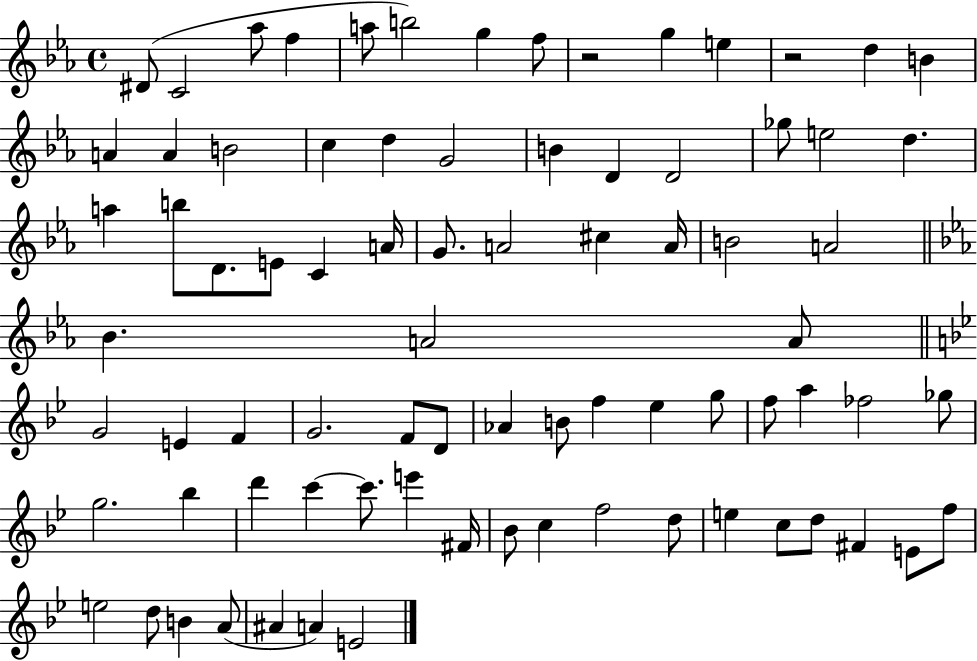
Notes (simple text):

D#4/e C4/h Ab5/e F5/q A5/e B5/h G5/q F5/e R/h G5/q E5/q R/h D5/q B4/q A4/q A4/q B4/h C5/q D5/q G4/h B4/q D4/q D4/h Gb5/e E5/h D5/q. A5/q B5/e D4/e. E4/e C4/q A4/s G4/e. A4/h C#5/q A4/s B4/h A4/h Bb4/q. A4/h A4/e G4/h E4/q F4/q G4/h. F4/e D4/e Ab4/q B4/e F5/q Eb5/q G5/e F5/e A5/q Fb5/h Gb5/e G5/h. Bb5/q D6/q C6/q C6/e. E6/q F#4/s Bb4/e C5/q F5/h D5/e E5/q C5/e D5/e F#4/q E4/e F5/e E5/h D5/e B4/q A4/e A#4/q A4/q E4/h